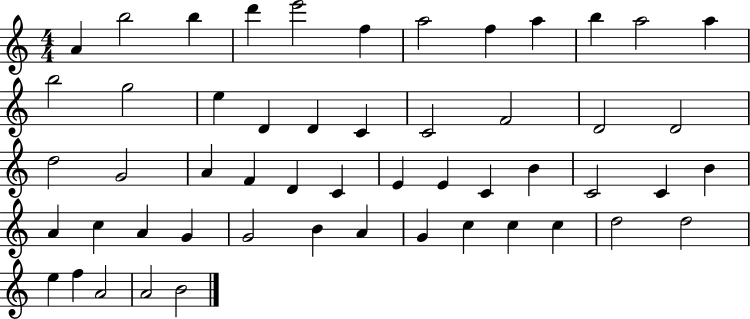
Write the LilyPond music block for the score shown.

{
  \clef treble
  \numericTimeSignature
  \time 4/4
  \key c \major
  a'4 b''2 b''4 | d'''4 e'''2 f''4 | a''2 f''4 a''4 | b''4 a''2 a''4 | \break b''2 g''2 | e''4 d'4 d'4 c'4 | c'2 f'2 | d'2 d'2 | \break d''2 g'2 | a'4 f'4 d'4 c'4 | e'4 e'4 c'4 b'4 | c'2 c'4 b'4 | \break a'4 c''4 a'4 g'4 | g'2 b'4 a'4 | g'4 c''4 c''4 c''4 | d''2 d''2 | \break e''4 f''4 a'2 | a'2 b'2 | \bar "|."
}